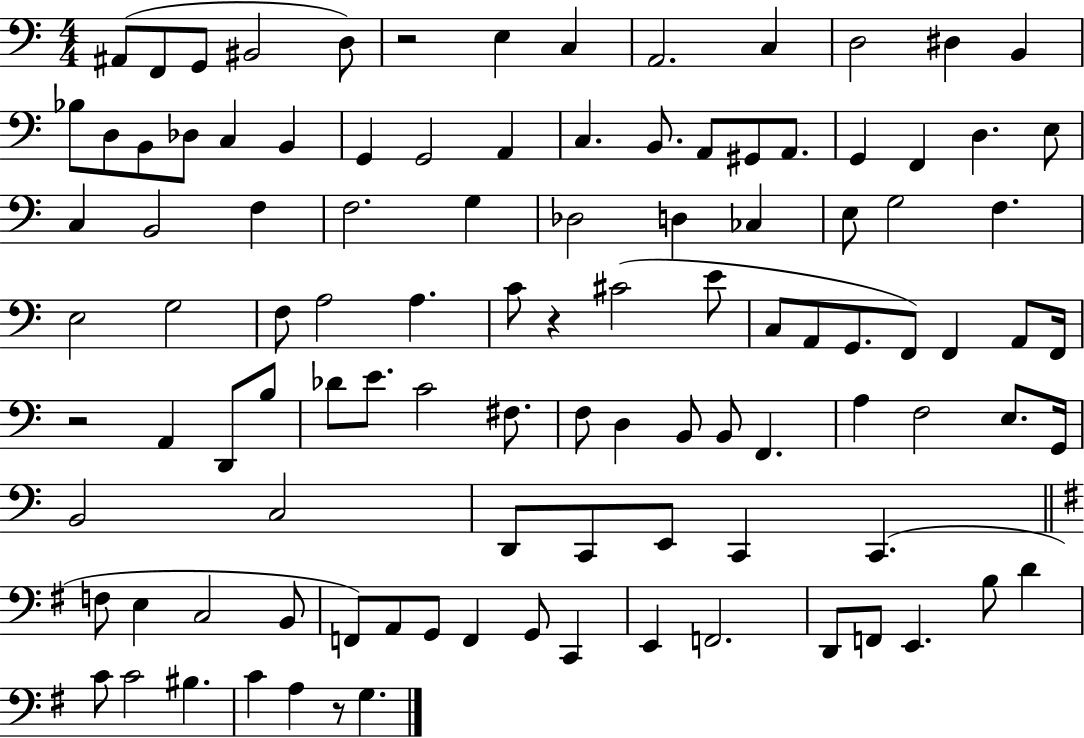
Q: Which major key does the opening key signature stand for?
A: C major